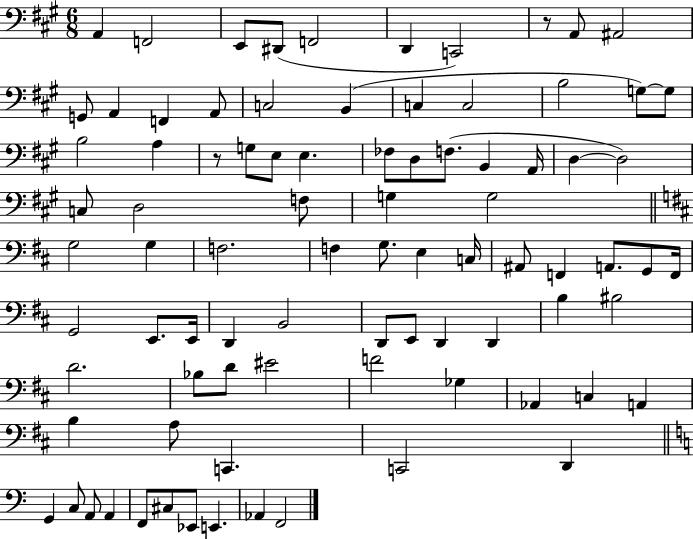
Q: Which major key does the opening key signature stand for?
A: A major